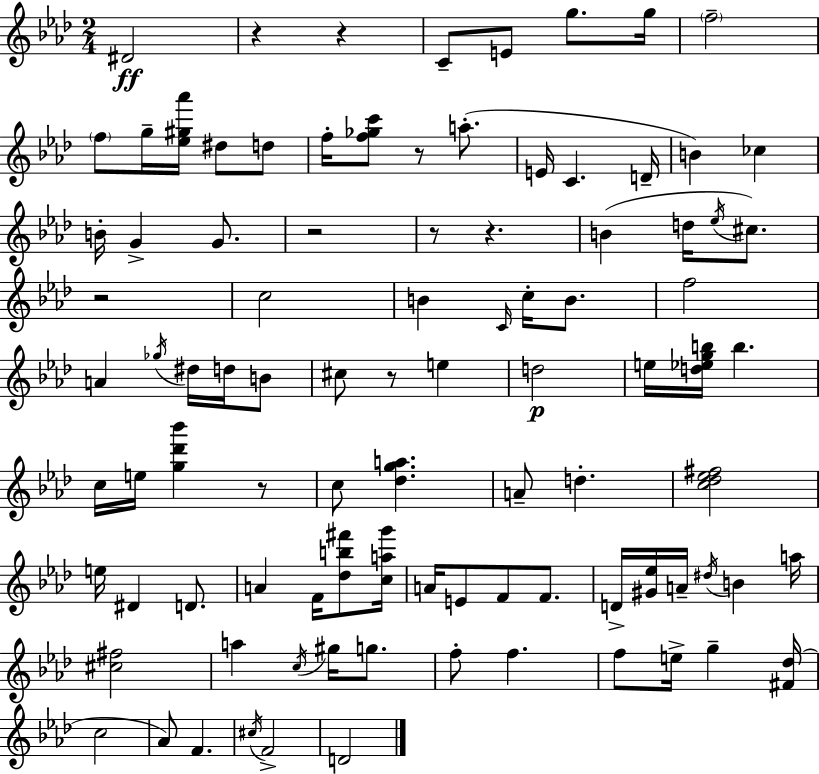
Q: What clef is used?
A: treble